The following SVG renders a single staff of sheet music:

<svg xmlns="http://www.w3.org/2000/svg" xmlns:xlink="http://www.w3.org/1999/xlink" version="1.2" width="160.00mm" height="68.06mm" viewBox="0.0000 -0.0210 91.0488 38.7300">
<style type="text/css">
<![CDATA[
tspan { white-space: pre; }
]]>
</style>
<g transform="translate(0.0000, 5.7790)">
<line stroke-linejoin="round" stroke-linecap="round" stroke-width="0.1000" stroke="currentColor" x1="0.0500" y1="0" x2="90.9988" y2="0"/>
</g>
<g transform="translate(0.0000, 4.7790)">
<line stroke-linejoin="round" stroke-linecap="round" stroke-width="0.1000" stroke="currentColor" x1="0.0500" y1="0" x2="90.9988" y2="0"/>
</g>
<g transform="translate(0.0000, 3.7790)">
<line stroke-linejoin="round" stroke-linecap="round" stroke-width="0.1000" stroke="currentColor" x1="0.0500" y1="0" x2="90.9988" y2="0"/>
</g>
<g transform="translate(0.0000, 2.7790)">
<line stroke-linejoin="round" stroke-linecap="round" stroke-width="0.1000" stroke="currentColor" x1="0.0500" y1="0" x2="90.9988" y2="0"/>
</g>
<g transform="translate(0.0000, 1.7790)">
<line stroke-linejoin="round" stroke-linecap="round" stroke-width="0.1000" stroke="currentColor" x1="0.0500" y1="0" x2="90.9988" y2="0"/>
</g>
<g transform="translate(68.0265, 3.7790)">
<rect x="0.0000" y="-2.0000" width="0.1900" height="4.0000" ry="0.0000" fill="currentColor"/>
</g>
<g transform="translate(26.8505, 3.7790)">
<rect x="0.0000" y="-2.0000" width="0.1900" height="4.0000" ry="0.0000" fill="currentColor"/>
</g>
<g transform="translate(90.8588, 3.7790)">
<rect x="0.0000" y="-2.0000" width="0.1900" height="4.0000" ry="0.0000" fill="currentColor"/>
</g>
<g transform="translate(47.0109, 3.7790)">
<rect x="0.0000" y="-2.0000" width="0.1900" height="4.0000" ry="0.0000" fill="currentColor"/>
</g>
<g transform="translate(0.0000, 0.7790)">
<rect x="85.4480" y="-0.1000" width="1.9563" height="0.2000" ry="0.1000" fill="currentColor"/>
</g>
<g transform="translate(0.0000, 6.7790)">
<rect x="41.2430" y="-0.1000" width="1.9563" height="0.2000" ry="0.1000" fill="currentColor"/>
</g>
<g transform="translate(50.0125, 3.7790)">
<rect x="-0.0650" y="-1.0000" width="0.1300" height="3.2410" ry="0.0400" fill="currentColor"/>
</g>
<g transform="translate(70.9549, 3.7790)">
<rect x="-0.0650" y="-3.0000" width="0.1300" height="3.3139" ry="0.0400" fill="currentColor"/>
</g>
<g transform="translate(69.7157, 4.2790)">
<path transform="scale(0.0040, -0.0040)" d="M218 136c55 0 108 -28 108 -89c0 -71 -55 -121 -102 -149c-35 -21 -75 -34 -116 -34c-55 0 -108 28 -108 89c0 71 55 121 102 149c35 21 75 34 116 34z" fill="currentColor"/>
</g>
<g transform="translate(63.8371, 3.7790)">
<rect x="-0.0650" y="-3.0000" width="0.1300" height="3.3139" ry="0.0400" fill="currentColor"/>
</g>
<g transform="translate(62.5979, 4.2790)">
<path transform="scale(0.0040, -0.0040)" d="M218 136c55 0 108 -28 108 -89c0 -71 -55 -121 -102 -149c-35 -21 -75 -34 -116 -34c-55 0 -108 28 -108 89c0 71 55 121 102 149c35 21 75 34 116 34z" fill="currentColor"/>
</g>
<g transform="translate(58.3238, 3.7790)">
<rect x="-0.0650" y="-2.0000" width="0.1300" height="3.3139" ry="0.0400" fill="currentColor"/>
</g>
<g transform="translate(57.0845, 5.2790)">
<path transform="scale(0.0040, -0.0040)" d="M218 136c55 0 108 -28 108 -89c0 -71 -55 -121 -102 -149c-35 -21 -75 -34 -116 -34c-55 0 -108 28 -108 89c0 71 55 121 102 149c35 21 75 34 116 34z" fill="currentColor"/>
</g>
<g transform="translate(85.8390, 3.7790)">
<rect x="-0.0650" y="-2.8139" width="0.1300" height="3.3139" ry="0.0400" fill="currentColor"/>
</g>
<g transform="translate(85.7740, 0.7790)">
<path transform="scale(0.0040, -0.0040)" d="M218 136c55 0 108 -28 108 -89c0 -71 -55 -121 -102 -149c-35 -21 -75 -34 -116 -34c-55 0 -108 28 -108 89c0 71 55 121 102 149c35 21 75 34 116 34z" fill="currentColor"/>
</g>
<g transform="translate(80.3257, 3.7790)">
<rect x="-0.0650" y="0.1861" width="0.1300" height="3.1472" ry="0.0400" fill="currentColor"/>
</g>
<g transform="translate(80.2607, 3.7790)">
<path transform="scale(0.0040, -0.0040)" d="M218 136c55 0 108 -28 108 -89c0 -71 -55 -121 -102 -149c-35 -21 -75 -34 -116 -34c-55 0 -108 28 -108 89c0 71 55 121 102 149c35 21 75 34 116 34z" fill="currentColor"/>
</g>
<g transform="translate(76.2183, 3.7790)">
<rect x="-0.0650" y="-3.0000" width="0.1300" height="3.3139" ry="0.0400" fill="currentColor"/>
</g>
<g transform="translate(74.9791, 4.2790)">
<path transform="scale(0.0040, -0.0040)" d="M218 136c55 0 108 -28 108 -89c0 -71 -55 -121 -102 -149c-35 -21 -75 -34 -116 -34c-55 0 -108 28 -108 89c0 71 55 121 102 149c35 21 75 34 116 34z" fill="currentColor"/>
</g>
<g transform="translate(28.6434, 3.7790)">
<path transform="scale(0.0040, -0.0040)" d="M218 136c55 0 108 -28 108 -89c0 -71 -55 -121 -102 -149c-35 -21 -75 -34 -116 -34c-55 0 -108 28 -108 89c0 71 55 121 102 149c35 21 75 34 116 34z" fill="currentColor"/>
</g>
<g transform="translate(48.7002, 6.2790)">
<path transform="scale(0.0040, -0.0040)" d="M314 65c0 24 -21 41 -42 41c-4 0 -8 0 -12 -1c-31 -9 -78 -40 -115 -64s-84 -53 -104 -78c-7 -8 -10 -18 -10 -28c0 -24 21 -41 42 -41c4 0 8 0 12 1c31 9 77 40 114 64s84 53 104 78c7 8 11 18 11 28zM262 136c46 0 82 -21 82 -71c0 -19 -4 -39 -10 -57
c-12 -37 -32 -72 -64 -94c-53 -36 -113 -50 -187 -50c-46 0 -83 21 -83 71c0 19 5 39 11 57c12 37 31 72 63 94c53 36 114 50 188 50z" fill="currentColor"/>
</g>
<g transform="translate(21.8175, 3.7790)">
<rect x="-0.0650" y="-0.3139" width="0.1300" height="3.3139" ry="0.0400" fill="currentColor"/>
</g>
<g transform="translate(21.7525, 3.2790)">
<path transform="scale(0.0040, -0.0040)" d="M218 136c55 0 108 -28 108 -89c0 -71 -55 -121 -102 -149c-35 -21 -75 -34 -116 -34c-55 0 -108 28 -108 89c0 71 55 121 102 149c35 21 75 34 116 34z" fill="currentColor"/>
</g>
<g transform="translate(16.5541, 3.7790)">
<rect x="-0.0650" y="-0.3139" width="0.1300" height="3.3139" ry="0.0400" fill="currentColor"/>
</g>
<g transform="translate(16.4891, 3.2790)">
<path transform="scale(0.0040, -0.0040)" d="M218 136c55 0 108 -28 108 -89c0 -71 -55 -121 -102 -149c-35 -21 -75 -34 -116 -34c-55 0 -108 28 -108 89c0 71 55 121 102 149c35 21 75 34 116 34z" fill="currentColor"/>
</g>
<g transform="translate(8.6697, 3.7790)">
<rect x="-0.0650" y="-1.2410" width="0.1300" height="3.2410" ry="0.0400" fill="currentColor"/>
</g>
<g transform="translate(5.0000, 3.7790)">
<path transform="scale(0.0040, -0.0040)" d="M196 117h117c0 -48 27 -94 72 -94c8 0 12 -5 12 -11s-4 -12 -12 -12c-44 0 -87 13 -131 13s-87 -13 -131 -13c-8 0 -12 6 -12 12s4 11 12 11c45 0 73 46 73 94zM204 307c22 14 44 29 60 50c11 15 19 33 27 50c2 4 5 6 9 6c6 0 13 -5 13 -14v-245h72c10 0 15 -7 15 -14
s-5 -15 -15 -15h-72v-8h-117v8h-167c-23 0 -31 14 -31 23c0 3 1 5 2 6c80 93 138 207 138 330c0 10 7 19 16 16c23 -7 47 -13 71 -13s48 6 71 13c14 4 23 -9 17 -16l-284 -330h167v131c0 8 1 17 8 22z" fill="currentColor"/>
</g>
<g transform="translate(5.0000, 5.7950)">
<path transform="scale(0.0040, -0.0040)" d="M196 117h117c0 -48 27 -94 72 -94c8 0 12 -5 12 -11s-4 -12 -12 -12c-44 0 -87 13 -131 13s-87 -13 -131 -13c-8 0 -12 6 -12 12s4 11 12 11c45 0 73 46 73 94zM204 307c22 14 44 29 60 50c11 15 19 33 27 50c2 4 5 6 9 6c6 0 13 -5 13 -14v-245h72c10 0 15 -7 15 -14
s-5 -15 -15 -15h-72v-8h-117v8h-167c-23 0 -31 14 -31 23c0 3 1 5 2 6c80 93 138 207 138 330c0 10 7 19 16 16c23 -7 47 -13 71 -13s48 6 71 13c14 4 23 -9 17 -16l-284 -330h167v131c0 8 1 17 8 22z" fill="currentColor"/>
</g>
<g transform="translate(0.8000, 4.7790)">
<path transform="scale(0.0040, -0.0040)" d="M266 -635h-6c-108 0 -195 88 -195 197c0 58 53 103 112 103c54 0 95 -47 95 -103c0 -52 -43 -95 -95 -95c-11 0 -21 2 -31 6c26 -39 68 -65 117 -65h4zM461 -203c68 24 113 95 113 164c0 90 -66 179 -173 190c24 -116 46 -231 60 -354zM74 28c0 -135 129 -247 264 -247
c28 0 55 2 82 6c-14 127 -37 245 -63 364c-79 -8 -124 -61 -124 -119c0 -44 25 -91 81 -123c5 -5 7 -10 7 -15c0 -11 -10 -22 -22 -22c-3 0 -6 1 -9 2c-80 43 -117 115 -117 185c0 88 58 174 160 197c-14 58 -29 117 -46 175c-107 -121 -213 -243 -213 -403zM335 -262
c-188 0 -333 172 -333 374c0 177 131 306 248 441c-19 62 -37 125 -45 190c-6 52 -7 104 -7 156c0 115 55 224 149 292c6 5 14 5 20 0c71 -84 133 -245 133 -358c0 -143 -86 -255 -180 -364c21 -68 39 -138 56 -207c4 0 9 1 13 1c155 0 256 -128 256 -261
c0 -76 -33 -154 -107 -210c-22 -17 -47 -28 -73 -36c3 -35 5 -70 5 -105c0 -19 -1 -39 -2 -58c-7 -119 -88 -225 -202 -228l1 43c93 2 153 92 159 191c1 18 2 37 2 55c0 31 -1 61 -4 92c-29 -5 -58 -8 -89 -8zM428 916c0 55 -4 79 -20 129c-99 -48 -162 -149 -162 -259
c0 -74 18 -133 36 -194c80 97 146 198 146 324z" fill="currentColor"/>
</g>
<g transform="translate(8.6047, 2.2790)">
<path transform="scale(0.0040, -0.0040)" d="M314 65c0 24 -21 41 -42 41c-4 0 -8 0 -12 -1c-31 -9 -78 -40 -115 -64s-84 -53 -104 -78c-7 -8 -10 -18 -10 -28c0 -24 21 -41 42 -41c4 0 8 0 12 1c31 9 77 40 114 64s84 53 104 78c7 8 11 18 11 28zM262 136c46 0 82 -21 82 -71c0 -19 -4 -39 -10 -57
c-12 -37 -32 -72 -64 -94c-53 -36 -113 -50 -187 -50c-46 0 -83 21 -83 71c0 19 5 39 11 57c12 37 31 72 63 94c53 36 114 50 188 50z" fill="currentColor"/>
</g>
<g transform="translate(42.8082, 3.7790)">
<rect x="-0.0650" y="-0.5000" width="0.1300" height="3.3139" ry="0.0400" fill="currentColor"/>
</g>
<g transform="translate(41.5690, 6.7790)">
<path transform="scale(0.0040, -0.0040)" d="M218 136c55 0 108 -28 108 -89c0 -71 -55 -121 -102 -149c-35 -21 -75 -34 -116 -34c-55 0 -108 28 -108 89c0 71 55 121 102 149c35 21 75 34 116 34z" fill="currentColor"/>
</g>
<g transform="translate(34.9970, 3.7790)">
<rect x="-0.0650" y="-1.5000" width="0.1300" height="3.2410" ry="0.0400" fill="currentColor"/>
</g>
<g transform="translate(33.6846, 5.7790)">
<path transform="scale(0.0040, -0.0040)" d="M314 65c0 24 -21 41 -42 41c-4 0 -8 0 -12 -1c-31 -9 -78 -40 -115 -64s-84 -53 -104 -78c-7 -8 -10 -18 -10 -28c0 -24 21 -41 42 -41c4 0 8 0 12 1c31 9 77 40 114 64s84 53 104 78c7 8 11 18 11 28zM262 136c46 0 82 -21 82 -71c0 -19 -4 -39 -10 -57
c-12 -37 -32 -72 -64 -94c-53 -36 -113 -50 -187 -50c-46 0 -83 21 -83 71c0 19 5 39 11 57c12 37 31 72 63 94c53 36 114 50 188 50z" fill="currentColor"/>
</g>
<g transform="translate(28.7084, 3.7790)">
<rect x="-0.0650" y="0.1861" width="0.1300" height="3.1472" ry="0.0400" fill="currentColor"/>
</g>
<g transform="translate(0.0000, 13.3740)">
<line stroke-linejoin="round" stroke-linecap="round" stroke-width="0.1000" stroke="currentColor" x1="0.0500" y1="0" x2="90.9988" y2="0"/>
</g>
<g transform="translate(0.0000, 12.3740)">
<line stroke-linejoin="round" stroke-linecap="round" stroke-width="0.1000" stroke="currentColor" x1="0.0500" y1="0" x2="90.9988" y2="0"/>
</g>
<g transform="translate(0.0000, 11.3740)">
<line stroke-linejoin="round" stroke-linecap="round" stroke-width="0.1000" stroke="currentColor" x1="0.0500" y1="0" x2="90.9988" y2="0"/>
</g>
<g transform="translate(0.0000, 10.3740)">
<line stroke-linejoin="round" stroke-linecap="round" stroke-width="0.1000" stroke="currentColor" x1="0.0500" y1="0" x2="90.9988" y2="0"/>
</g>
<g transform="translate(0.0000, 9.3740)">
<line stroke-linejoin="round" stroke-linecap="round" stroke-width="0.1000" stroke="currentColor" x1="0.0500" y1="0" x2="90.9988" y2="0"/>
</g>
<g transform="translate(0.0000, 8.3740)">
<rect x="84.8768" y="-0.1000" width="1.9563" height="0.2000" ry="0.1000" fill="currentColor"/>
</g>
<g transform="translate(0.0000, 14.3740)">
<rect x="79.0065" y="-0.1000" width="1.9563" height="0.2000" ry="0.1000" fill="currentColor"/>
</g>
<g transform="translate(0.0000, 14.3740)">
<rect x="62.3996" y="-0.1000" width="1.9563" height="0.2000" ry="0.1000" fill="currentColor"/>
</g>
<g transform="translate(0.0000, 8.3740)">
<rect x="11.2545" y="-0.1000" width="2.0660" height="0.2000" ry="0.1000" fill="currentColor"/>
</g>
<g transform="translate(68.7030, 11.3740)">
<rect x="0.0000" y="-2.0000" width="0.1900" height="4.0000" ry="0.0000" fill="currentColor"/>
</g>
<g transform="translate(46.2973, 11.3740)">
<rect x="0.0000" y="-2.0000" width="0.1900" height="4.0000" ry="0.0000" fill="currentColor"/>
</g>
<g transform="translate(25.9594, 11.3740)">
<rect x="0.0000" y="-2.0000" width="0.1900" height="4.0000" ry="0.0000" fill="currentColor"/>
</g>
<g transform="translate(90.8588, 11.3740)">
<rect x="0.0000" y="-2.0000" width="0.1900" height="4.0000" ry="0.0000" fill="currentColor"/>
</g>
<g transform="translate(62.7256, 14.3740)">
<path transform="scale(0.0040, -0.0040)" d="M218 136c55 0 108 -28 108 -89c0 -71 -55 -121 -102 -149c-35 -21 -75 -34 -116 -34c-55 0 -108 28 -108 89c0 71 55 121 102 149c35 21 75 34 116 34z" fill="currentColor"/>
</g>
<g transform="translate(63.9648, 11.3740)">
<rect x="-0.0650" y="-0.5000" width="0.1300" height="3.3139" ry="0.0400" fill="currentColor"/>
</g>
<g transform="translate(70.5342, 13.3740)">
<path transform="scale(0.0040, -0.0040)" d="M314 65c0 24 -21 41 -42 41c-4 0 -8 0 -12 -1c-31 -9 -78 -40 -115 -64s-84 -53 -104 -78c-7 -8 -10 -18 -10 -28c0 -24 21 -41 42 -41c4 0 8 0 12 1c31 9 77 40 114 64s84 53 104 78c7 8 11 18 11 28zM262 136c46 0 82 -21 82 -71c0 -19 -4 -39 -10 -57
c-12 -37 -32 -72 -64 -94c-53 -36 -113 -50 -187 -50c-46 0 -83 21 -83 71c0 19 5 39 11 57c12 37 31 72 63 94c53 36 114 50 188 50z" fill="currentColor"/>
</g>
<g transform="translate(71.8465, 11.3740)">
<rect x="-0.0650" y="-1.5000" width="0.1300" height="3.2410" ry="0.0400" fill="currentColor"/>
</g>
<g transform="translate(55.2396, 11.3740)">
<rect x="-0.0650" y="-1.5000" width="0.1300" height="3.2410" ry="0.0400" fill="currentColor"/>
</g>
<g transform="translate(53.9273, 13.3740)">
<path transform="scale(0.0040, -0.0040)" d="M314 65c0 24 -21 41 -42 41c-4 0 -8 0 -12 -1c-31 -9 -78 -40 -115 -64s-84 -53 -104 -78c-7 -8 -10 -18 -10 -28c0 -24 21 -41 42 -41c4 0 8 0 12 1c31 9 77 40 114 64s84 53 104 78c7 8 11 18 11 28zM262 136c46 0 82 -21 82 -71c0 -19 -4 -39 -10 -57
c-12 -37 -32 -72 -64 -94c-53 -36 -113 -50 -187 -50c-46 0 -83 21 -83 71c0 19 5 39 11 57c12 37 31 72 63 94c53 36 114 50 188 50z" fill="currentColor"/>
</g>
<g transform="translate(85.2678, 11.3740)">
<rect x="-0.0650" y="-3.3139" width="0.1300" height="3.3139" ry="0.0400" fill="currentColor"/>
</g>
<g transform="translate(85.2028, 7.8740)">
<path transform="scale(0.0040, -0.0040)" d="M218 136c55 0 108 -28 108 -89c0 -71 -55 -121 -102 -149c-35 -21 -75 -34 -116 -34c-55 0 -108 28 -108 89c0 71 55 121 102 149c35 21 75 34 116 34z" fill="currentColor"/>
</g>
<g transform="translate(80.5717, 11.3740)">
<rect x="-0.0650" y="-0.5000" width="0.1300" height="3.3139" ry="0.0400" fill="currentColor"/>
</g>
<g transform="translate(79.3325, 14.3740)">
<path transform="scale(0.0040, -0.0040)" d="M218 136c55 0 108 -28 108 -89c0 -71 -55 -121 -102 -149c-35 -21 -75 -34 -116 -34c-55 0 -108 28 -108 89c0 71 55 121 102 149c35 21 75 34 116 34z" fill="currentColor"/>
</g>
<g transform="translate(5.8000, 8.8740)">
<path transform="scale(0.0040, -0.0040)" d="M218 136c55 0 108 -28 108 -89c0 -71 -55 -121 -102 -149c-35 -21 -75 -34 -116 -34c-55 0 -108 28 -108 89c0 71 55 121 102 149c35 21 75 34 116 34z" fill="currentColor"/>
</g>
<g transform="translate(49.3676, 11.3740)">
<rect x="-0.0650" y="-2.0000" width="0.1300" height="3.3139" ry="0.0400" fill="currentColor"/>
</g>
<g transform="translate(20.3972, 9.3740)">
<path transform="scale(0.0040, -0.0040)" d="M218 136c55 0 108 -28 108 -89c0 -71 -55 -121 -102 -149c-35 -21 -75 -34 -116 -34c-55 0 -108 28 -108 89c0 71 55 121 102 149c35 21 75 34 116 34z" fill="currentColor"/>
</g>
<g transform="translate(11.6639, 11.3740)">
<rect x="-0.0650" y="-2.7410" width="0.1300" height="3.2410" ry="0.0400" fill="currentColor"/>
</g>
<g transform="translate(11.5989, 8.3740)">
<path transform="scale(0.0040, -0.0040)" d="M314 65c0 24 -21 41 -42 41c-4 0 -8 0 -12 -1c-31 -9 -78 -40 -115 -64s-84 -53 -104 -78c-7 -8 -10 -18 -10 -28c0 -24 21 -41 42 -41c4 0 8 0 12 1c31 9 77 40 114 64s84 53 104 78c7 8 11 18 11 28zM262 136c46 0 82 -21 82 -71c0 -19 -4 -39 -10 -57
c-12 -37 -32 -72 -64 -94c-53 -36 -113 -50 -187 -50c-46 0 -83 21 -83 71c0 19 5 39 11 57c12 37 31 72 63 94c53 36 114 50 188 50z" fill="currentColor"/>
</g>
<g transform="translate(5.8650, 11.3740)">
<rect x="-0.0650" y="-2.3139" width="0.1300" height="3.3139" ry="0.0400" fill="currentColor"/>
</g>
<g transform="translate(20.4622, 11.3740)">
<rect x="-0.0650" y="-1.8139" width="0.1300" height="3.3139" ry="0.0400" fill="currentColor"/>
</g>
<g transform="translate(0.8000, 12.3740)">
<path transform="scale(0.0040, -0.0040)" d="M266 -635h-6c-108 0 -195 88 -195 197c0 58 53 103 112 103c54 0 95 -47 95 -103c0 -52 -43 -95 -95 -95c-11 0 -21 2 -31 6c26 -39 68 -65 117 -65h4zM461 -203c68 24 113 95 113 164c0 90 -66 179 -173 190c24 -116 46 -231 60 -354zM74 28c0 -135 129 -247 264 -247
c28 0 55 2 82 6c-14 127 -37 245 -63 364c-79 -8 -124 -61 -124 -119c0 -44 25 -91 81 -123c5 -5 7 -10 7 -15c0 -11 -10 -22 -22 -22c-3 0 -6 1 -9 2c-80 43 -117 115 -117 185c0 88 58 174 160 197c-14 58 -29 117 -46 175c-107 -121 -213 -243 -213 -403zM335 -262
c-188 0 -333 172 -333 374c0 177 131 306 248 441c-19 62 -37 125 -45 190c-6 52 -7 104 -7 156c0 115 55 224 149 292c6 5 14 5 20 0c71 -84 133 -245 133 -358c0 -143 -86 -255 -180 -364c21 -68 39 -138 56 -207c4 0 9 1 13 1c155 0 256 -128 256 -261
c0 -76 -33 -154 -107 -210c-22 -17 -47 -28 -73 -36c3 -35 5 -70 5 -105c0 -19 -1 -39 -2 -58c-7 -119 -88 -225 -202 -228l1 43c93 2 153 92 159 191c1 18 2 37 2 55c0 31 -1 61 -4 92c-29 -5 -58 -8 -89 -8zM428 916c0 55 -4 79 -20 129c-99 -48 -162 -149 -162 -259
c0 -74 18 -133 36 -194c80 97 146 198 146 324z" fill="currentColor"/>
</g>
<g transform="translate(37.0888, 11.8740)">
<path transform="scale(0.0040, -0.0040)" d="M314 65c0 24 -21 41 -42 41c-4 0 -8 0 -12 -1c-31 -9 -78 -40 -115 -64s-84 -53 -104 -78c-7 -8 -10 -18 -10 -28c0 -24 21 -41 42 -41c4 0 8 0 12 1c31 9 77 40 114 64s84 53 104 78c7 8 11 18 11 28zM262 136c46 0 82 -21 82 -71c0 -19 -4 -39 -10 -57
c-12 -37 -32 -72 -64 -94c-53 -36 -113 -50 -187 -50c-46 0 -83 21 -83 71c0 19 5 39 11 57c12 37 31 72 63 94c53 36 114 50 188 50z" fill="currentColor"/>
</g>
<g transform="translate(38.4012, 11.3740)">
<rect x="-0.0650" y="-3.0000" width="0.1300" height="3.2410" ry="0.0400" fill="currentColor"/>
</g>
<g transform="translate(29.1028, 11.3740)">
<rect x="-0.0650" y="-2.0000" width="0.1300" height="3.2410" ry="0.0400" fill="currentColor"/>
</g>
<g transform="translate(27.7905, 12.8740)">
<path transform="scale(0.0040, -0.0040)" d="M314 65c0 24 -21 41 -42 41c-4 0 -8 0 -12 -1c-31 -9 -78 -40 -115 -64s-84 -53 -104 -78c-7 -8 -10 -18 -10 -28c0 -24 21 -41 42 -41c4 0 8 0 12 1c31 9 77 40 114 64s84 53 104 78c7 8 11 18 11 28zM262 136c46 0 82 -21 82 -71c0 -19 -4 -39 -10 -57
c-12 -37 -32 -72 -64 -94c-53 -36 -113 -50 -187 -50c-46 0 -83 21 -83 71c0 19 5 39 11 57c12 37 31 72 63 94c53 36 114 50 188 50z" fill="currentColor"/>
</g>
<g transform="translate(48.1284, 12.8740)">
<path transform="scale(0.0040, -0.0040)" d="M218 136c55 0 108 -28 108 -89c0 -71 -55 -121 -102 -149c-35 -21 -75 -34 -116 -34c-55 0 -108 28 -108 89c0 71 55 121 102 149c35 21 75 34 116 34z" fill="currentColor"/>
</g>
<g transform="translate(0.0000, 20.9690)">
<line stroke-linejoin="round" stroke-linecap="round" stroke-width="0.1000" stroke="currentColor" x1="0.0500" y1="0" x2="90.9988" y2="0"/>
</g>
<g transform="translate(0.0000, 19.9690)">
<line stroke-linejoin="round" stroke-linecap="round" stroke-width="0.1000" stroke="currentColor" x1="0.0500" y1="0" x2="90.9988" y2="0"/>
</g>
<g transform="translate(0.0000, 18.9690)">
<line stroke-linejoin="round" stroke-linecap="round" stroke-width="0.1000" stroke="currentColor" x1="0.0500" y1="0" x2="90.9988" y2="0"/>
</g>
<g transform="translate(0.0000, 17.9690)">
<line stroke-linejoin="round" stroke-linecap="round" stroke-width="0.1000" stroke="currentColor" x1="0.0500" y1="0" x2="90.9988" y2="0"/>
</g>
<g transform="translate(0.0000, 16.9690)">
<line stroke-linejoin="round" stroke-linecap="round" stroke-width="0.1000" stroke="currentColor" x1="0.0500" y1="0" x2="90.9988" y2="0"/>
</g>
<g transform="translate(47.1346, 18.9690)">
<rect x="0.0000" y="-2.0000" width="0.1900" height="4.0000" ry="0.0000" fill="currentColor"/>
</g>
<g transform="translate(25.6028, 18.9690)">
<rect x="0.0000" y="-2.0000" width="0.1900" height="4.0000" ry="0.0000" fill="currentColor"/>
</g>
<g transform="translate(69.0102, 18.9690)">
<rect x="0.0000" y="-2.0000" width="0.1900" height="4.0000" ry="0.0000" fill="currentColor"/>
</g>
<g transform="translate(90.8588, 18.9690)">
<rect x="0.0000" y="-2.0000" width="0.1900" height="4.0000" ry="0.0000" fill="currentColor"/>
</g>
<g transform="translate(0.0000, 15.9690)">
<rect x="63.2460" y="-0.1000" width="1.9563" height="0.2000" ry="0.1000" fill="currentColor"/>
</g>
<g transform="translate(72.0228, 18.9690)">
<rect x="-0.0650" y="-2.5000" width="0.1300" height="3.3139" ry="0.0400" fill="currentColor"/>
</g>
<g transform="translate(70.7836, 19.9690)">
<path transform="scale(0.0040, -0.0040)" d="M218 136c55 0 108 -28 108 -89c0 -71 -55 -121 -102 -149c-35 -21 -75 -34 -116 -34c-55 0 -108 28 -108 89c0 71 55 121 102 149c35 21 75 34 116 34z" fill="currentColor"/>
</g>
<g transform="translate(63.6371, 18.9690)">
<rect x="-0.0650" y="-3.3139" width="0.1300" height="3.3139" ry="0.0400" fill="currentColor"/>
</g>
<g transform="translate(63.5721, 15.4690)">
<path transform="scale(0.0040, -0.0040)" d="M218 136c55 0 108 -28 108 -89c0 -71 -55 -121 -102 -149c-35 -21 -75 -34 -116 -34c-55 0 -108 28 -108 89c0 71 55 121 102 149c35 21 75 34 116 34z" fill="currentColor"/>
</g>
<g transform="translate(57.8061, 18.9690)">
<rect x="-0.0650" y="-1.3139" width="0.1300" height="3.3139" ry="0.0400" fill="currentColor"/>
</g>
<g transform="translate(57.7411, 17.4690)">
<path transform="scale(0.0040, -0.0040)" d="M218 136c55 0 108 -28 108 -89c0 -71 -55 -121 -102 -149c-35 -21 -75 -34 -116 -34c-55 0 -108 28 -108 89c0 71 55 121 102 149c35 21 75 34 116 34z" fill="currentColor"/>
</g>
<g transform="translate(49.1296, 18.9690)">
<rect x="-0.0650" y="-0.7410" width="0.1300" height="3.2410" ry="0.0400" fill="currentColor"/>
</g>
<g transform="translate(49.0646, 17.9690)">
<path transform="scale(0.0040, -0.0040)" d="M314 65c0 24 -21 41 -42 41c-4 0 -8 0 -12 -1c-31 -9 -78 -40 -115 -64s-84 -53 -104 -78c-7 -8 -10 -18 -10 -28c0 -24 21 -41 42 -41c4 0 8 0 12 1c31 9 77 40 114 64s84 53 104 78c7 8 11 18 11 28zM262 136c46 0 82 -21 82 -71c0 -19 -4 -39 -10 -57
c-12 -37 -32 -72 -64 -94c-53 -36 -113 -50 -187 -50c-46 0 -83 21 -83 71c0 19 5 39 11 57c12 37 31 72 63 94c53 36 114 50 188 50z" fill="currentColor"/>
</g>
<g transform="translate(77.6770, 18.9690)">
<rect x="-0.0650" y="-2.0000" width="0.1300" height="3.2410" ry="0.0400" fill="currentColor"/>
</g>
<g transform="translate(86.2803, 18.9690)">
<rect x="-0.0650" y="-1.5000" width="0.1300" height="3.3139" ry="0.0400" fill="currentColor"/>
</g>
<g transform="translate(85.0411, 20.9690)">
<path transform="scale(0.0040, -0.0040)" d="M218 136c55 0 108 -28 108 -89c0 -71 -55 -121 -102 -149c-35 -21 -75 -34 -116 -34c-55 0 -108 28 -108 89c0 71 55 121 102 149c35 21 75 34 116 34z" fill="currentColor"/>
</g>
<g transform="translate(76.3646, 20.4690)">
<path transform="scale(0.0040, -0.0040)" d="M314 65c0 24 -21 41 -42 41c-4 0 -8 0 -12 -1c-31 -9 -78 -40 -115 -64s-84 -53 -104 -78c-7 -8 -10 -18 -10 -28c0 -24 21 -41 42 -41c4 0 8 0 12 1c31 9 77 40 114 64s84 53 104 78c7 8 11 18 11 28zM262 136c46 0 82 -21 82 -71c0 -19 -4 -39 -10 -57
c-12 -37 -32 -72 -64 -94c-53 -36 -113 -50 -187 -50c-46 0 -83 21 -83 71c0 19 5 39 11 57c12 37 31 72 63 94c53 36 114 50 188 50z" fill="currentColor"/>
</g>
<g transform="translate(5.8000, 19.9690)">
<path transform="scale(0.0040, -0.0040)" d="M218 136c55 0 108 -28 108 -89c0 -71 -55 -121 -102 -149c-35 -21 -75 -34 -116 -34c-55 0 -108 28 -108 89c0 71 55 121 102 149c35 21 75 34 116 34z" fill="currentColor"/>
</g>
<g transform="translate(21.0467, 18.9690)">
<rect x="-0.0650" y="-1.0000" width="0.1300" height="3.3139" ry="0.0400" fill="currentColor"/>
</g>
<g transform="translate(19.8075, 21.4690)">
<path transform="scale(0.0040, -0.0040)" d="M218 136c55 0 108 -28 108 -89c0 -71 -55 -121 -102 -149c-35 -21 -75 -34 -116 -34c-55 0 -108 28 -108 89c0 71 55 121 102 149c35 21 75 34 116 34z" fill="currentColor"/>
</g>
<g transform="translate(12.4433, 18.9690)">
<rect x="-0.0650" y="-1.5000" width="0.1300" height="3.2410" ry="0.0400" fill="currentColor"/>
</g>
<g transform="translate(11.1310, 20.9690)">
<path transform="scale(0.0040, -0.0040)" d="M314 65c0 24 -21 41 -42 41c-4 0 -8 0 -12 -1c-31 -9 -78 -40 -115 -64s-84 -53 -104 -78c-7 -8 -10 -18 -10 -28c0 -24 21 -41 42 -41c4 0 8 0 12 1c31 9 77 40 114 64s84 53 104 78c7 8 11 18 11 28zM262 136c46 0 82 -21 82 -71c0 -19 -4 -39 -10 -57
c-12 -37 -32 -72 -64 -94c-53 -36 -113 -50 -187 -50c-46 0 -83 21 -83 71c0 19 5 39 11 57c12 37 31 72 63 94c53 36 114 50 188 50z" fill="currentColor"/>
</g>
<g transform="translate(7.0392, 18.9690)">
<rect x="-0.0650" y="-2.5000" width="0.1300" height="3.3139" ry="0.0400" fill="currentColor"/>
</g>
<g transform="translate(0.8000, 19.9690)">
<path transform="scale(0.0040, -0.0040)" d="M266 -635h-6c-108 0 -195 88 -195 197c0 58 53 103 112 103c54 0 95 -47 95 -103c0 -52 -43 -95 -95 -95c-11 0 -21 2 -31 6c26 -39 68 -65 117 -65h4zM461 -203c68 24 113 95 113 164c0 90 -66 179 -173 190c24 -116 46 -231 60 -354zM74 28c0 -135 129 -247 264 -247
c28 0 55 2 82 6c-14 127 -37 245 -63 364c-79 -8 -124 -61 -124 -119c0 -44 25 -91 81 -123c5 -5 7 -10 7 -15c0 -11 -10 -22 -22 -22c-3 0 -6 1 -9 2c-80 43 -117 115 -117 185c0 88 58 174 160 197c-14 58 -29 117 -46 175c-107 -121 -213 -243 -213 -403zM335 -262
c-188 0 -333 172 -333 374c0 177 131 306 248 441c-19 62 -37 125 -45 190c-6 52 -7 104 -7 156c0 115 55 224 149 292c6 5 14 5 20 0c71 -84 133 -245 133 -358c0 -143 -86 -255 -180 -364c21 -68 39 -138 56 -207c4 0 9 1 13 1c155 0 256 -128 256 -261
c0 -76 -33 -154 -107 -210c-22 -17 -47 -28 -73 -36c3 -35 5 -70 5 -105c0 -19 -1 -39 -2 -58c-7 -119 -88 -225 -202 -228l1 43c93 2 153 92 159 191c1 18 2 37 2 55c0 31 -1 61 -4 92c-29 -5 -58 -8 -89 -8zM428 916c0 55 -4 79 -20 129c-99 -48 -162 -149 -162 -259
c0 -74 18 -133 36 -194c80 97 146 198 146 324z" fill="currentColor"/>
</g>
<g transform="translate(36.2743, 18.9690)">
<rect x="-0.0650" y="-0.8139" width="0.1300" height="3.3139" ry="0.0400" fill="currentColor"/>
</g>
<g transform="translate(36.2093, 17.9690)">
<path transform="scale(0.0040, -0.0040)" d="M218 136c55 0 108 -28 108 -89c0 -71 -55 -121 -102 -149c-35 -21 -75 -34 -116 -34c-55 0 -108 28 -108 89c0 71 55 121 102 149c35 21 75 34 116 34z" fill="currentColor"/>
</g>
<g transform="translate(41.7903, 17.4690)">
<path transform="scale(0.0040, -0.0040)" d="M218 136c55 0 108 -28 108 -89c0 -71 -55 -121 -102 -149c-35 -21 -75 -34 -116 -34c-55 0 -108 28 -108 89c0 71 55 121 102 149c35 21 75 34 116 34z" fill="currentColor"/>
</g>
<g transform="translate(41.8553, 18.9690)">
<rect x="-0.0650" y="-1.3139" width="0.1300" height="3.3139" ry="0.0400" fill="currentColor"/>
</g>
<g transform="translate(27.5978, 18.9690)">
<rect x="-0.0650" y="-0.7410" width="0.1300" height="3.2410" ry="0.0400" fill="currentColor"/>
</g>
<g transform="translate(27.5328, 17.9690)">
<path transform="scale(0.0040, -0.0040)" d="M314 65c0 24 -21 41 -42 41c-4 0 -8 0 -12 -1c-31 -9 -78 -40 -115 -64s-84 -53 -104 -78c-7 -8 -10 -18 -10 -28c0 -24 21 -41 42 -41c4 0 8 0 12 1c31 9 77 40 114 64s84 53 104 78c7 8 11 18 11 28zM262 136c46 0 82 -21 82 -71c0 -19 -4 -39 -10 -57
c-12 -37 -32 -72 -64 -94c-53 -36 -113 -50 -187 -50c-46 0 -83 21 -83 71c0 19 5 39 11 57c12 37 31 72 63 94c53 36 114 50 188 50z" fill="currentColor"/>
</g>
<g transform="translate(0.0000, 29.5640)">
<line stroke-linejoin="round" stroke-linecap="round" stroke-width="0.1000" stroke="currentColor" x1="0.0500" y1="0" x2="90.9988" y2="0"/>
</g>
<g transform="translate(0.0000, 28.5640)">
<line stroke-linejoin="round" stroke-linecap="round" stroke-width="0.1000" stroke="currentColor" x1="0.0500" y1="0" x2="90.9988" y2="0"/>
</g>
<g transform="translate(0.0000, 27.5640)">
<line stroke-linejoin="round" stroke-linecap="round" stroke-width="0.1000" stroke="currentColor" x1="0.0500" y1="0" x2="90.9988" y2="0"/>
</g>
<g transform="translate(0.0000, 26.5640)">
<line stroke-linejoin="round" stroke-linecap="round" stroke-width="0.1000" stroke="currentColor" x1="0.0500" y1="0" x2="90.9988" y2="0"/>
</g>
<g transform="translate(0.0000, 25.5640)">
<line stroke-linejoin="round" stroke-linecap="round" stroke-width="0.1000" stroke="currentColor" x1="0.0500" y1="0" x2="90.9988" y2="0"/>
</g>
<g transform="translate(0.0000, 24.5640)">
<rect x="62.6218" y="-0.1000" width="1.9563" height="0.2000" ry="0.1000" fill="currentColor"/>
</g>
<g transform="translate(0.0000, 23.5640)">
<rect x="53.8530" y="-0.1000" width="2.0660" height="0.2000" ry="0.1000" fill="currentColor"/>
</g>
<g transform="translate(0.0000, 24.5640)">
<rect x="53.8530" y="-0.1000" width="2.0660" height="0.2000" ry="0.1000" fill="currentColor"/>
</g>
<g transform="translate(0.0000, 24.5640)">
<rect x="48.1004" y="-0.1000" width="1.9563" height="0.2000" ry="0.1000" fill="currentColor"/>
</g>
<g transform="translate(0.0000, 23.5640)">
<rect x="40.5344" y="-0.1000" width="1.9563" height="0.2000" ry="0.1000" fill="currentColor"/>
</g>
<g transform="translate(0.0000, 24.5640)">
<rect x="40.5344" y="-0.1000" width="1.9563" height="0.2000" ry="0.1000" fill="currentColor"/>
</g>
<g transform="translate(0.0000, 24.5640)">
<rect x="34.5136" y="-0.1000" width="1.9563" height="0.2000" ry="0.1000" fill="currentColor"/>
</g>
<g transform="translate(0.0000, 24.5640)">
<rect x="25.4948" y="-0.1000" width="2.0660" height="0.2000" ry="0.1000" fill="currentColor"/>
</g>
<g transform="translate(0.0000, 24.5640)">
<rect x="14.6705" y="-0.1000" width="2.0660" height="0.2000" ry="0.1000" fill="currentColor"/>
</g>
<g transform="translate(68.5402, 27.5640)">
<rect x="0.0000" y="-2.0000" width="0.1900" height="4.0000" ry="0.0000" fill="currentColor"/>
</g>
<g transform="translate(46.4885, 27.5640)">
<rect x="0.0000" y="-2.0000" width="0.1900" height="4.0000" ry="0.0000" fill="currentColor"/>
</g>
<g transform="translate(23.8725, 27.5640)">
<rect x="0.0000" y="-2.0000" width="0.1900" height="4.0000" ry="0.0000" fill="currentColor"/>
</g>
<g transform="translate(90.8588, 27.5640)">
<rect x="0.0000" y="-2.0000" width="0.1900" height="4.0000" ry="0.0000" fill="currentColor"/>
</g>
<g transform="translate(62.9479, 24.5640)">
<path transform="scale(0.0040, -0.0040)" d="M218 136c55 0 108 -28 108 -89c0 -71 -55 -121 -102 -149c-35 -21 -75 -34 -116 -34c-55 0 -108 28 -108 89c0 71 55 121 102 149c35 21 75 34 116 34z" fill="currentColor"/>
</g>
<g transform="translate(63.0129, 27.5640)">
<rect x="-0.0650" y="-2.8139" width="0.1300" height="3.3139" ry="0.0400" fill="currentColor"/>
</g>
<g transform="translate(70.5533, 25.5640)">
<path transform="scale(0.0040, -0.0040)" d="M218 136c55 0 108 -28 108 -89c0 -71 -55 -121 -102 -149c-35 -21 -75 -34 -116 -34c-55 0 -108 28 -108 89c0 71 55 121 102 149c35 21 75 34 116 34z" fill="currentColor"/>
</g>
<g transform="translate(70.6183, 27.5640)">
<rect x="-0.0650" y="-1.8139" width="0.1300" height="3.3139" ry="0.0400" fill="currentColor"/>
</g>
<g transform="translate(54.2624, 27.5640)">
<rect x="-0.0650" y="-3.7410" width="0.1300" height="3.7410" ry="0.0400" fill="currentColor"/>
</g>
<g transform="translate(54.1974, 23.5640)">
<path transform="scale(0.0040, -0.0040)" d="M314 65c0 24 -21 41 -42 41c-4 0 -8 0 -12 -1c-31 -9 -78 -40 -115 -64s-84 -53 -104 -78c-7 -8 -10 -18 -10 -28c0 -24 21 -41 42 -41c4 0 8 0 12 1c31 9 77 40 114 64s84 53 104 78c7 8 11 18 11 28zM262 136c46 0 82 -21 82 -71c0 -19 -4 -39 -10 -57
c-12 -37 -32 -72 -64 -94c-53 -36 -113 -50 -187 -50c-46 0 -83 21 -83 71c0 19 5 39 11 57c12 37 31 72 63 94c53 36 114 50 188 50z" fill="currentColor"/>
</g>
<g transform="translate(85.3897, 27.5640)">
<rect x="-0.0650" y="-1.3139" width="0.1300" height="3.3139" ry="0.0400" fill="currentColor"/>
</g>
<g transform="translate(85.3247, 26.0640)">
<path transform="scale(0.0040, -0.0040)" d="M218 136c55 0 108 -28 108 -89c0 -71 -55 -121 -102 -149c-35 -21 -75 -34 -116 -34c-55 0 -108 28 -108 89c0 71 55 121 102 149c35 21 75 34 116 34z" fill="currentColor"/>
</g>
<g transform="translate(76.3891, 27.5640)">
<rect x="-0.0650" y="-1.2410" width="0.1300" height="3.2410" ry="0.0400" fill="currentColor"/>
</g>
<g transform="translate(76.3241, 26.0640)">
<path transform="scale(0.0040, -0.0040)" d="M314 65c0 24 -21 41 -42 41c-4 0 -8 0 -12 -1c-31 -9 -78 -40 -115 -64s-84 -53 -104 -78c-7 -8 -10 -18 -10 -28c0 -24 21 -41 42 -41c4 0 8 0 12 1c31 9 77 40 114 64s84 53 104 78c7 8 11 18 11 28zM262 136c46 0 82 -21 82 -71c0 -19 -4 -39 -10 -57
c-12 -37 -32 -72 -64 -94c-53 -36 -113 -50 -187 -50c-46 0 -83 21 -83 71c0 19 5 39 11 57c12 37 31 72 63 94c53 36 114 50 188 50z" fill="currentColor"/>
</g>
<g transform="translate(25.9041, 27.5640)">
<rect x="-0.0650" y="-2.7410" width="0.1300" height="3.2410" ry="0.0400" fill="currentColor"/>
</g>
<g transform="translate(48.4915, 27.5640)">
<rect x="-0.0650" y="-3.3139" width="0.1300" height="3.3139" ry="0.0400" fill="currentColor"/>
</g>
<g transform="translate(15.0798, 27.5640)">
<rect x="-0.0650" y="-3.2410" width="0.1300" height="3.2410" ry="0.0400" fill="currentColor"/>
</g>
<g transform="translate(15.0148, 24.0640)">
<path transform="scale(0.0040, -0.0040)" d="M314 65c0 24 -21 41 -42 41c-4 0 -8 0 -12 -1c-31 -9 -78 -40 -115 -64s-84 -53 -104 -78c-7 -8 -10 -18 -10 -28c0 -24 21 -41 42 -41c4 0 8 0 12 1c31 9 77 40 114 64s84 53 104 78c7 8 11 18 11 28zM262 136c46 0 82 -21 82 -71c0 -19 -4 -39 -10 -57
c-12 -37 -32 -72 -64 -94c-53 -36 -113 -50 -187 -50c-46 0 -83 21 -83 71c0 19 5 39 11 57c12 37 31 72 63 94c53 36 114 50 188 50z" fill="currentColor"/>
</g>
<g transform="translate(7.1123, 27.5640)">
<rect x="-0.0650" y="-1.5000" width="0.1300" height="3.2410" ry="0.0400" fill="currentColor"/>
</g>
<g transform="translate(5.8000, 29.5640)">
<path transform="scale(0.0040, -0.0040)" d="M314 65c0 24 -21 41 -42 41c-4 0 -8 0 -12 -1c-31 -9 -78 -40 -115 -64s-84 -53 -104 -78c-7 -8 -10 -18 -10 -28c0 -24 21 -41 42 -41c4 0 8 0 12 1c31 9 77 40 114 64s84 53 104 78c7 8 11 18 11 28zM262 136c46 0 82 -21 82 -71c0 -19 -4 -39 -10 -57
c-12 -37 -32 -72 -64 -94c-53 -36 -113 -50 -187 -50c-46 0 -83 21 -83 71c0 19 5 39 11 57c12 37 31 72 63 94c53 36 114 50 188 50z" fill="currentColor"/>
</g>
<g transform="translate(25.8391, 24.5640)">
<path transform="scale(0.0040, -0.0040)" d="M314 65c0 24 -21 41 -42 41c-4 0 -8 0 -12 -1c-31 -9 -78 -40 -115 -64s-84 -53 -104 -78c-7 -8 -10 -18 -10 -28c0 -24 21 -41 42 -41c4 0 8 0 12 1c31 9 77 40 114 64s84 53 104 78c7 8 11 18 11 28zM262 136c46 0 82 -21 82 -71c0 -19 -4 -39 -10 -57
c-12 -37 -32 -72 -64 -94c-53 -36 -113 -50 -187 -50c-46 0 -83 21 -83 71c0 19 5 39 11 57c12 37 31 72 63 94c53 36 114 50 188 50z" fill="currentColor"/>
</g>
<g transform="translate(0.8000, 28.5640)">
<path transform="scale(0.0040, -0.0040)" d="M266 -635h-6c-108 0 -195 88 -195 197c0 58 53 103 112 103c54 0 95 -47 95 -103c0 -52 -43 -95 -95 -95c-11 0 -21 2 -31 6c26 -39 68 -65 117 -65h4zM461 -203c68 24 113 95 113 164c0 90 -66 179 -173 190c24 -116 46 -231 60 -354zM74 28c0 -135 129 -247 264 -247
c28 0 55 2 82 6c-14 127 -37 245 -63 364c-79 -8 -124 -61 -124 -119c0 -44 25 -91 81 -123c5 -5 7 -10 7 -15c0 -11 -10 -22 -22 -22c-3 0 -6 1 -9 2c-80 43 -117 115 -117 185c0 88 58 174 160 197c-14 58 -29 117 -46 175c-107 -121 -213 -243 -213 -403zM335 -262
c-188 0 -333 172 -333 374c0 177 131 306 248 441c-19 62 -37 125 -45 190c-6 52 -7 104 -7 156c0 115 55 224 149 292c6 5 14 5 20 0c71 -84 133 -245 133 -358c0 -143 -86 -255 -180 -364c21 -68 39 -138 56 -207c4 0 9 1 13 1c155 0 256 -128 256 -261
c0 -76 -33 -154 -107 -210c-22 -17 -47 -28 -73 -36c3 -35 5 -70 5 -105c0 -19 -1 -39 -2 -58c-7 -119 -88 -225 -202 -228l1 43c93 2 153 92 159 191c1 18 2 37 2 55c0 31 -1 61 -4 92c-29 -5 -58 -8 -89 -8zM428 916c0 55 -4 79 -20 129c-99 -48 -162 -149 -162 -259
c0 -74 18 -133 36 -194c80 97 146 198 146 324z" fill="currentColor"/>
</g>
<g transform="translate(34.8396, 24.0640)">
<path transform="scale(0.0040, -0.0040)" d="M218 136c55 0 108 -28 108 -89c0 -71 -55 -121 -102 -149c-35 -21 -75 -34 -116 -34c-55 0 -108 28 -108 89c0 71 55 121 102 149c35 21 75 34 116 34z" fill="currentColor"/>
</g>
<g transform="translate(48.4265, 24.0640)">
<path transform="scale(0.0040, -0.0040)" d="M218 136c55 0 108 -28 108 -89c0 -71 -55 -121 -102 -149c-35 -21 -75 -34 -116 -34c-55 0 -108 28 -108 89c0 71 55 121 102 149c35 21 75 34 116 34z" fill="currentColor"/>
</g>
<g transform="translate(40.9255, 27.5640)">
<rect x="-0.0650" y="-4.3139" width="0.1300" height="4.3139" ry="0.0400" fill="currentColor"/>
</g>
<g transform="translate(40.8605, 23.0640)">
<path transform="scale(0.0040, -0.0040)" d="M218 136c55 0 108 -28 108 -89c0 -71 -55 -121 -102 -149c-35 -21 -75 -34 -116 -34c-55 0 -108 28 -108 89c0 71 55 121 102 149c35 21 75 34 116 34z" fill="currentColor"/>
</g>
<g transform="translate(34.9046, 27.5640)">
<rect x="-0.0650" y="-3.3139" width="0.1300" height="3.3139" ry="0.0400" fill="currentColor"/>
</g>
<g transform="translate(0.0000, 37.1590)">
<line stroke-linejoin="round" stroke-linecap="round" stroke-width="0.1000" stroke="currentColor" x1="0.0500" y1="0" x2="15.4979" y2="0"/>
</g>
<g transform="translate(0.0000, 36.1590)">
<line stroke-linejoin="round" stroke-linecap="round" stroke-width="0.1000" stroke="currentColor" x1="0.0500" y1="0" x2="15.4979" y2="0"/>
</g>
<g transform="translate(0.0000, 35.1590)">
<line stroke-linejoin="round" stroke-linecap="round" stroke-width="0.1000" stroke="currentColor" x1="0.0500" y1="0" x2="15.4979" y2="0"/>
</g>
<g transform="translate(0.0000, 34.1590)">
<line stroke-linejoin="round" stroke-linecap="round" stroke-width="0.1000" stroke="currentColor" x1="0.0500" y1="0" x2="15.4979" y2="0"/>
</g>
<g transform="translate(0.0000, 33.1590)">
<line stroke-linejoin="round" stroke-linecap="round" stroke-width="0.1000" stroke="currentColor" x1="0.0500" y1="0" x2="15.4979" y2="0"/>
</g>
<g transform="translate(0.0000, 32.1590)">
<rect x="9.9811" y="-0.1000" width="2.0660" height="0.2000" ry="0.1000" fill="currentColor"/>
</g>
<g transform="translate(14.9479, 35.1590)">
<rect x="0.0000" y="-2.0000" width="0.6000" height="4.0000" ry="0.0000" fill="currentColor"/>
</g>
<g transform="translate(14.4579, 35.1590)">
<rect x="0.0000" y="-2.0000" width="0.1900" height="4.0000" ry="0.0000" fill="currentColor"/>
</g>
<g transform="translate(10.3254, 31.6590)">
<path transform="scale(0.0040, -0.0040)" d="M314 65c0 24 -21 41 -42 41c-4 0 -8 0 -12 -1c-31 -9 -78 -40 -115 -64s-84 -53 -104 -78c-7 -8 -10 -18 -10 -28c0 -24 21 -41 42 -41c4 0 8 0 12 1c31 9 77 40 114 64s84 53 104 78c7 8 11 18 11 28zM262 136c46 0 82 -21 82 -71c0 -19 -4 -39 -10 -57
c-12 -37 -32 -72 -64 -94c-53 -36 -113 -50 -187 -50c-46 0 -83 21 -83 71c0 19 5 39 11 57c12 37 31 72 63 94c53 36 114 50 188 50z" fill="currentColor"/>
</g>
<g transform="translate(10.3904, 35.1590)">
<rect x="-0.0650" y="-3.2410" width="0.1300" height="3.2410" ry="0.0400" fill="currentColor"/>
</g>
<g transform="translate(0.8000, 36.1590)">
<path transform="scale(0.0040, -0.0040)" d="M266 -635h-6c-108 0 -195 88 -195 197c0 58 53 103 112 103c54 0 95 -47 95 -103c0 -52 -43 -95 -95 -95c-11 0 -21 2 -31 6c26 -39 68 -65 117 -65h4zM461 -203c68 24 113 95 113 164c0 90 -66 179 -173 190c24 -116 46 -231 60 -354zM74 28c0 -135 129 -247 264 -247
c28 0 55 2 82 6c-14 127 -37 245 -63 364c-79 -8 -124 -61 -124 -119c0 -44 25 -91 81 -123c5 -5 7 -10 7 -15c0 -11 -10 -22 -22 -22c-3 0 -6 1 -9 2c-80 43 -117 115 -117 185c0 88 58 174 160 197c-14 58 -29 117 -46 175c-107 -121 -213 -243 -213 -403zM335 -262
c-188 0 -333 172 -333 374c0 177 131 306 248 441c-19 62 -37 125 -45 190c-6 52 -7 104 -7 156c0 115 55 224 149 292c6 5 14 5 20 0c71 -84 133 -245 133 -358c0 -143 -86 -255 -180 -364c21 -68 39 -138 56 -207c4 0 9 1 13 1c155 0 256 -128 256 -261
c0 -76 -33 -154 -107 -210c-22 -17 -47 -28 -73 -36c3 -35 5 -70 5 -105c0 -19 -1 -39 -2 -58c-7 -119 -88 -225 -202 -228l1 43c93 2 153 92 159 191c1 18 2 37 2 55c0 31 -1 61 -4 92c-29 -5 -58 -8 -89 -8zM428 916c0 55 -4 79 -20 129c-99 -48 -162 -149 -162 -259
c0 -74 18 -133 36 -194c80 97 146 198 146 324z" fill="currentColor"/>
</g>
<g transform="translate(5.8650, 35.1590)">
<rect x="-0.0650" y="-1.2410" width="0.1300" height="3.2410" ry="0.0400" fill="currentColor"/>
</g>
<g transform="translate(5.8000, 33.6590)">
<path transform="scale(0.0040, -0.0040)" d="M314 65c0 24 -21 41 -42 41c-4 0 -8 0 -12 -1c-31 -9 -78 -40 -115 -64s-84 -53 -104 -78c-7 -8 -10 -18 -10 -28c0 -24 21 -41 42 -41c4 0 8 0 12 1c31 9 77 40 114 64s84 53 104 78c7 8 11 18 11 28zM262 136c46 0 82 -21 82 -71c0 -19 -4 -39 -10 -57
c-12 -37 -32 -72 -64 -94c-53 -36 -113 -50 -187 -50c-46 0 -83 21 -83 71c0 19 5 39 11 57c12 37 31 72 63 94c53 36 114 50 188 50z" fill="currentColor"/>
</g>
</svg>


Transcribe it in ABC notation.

X:1
T:
M:4/4
L:1/8
K:C
e4 c2 c2 | B2 E4 C2 | D4 F2 A2 | A2 A2 B2 a2 |
g2 a4 f2 | F4 A4 | F2 E4 C2 | E4 C2 b2 |
G2 E4 D2 | d4 d2 e2 | d4 e2 b2 | G2 F4 E2 |
E4 b4 | a4 b2 d'2 | b2 c'4 a2 | f2 e4 e2 |
e4 b4 |]